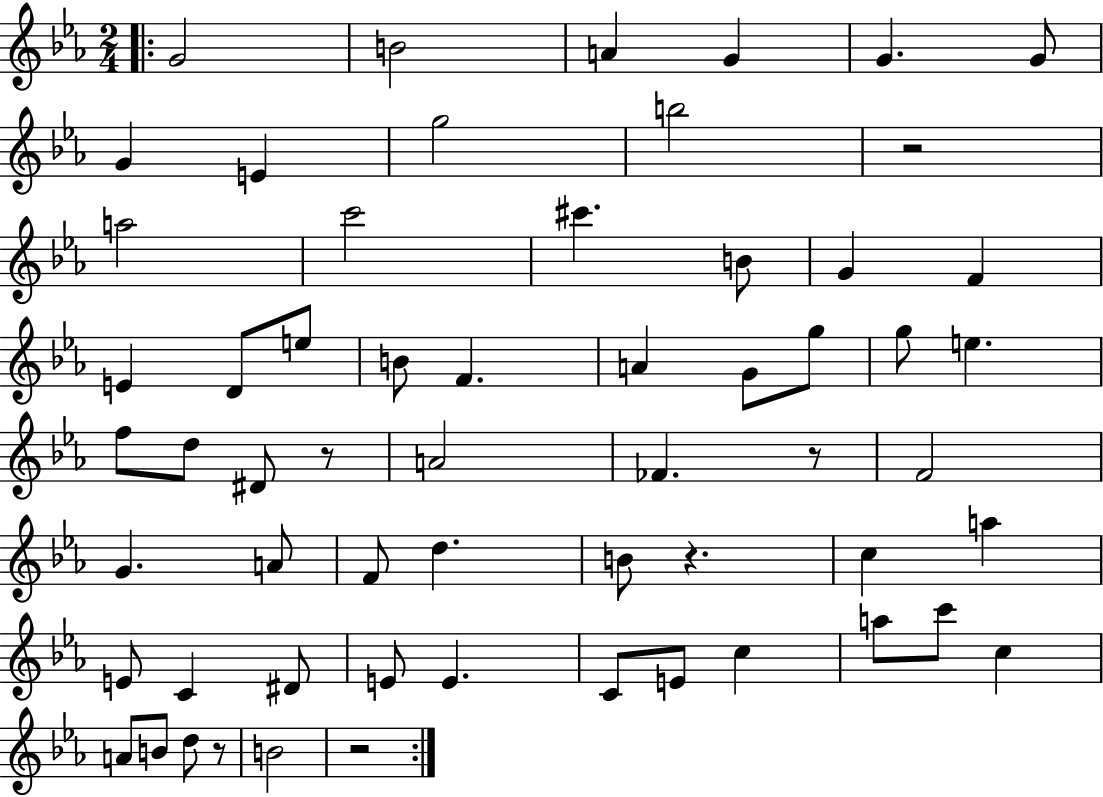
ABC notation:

X:1
T:
M:2/4
L:1/8
K:Eb
|: G4 | =B4 | =A2 G2 | G3 G |
G2 =E2 | g4 | =b4 | z4 |
=a4 | c'4 | ^c'3 =B | G2 F2 |
=E2 D =e | =B F3 | =A2 G g | g =e3 |
f d ^D z | =A4 | _F3 z | F4 |
G3 =A | F d3 | =B z3 | c2 =a2 |
=E C2 ^D | =E =E3 | C =E c2 | =a c' c2 |
=A =B d z | =B4 | z4 :|